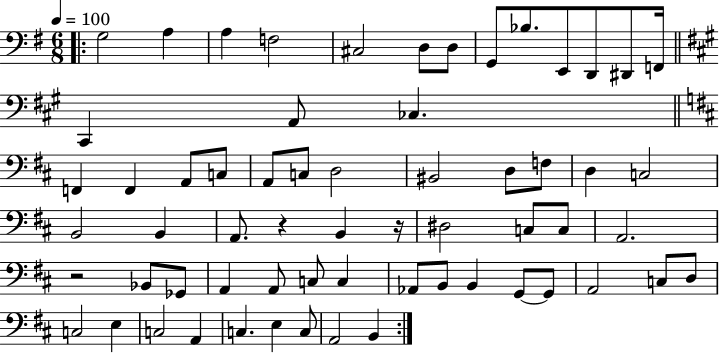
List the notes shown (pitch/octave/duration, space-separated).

G3/h A3/q A3/q F3/h C#3/h D3/e D3/e G2/e Bb3/e. E2/e D2/e D#2/e F2/s C#2/q A2/e Cb3/q. F2/q F2/q A2/e C3/e A2/e C3/e D3/h B#2/h D3/e F3/e D3/q C3/h B2/h B2/q A2/e. R/q B2/q R/s D#3/h C3/e C3/e A2/h. R/h Bb2/e Gb2/e A2/q A2/e C3/e C3/q Ab2/e B2/e B2/q G2/e G2/e A2/h C3/e D3/e C3/h E3/q C3/h A2/q C3/q. E3/q C3/e A2/h B2/q